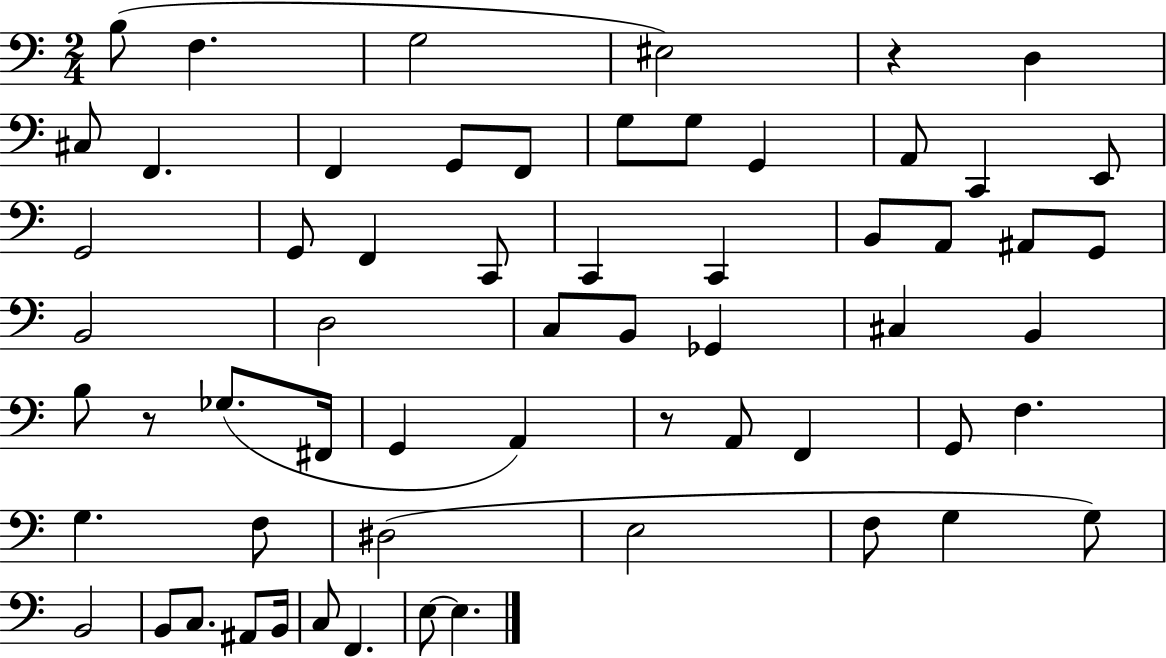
B3/e F3/q. G3/h E#3/h R/q D3/q C#3/e F2/q. F2/q G2/e F2/e G3/e G3/e G2/q A2/e C2/q E2/e G2/h G2/e F2/q C2/e C2/q C2/q B2/e A2/e A#2/e G2/e B2/h D3/h C3/e B2/e Gb2/q C#3/q B2/q B3/e R/e Gb3/e. F#2/s G2/q A2/q R/e A2/e F2/q G2/e F3/q. G3/q. F3/e D#3/h E3/h F3/e G3/q G3/e B2/h B2/e C3/e. A#2/e B2/s C3/e F2/q. E3/e E3/q.